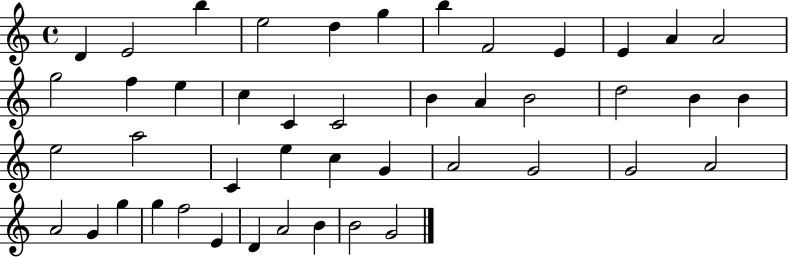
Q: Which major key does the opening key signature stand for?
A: C major